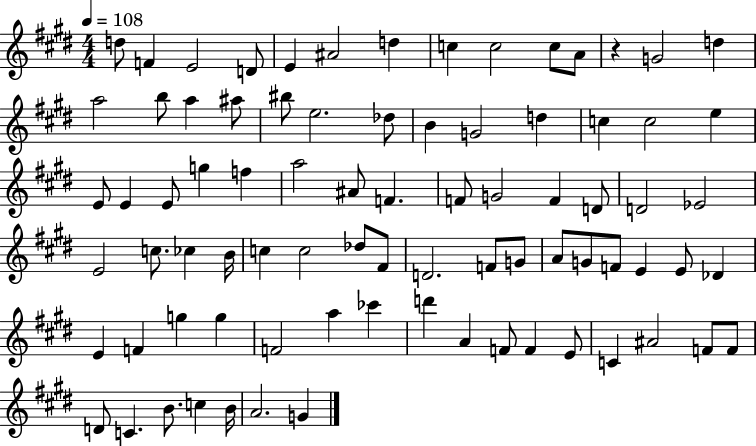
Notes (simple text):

D5/e F4/q E4/h D4/e E4/q A#4/h D5/q C5/q C5/h C5/e A4/e R/q G4/h D5/q A5/h B5/e A5/q A#5/e B#5/e E5/h. Db5/e B4/q G4/h D5/q C5/q C5/h E5/q E4/e E4/q E4/e G5/q F5/q A5/h A#4/e F4/q. F4/e G4/h F4/q D4/e D4/h Eb4/h E4/h C5/e. Cb5/q B4/s C5/q C5/h Db5/e F#4/e D4/h. F4/e G4/e A4/e G4/e F4/e E4/q E4/e Db4/q E4/q F4/q G5/q G5/q F4/h A5/q Cb6/q D6/q A4/q F4/e F4/q E4/e C4/q A#4/h F4/e F4/e D4/e C4/q. B4/e. C5/q B4/s A4/h. G4/q